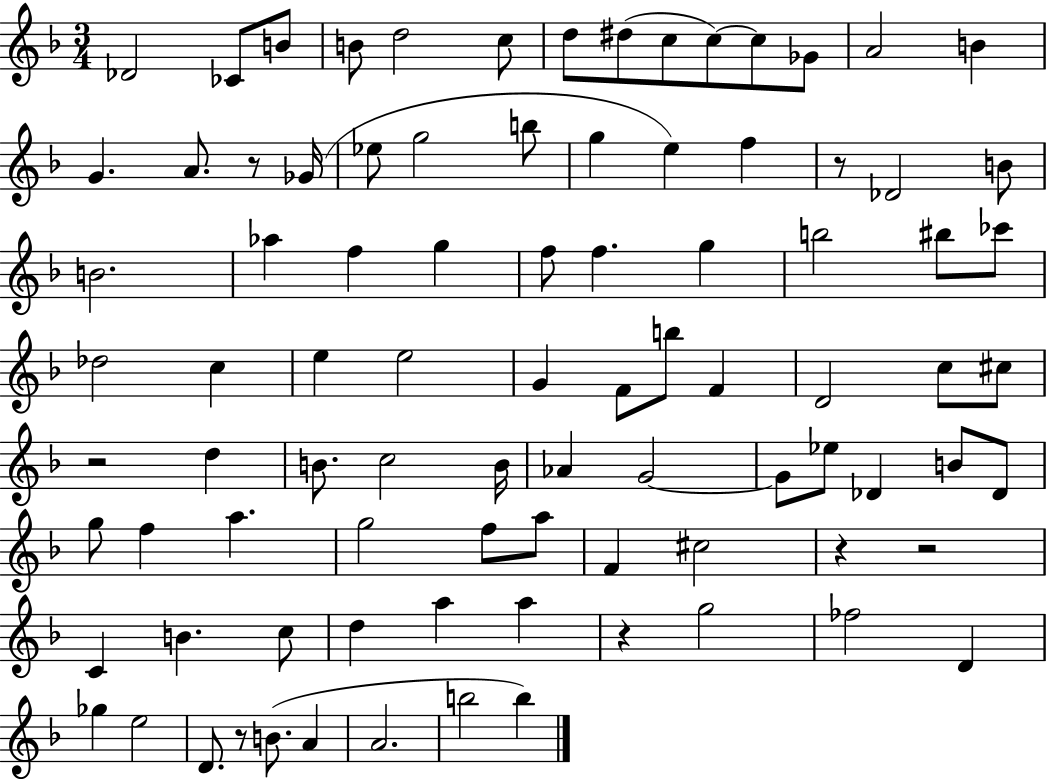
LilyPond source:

{
  \clef treble
  \numericTimeSignature
  \time 3/4
  \key f \major
  des'2 ces'8 b'8 | b'8 d''2 c''8 | d''8 dis''8( c''8 c''8~) c''8 ges'8 | a'2 b'4 | \break g'4. a'8. r8 ges'16( | ees''8 g''2 b''8 | g''4 e''4) f''4 | r8 des'2 b'8 | \break b'2. | aes''4 f''4 g''4 | f''8 f''4. g''4 | b''2 bis''8 ces'''8 | \break des''2 c''4 | e''4 e''2 | g'4 f'8 b''8 f'4 | d'2 c''8 cis''8 | \break r2 d''4 | b'8. c''2 b'16 | aes'4 g'2~ | g'8 ees''8 des'4 b'8 des'8 | \break g''8 f''4 a''4. | g''2 f''8 a''8 | f'4 cis''2 | r4 r2 | \break c'4 b'4. c''8 | d''4 a''4 a''4 | r4 g''2 | fes''2 d'4 | \break ges''4 e''2 | d'8. r8 b'8.( a'4 | a'2. | b''2 b''4) | \break \bar "|."
}